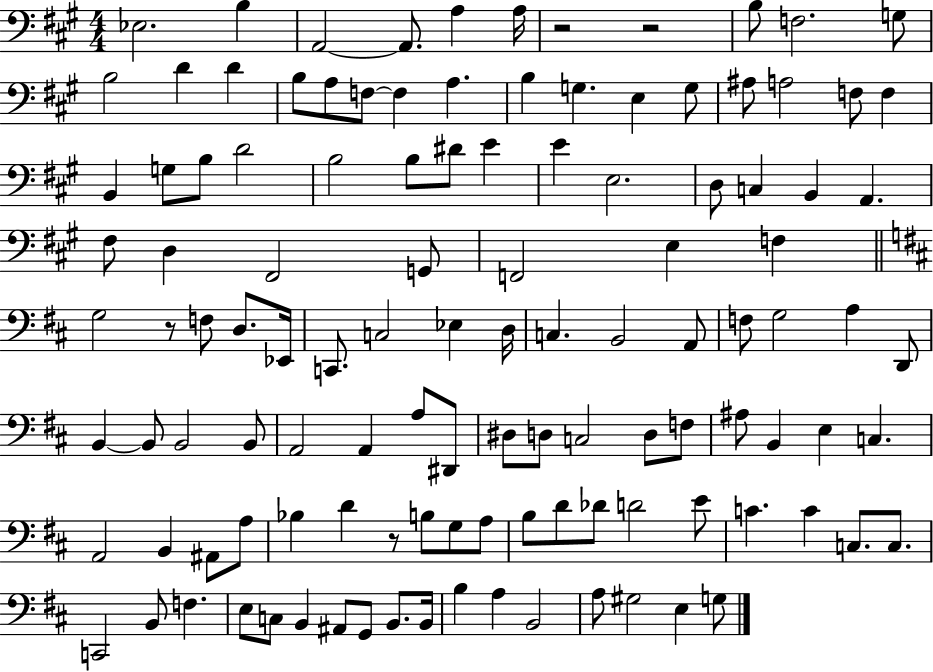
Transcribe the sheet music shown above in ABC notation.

X:1
T:
M:4/4
L:1/8
K:A clef=bass
_E,6 B,2 | A,,4- A,,3/2 A,2 A,/2 | z4 z4 | B, =F,6 =G, |
B,4 D2 D2 | B, A, =F,- =F,2 A,3 | B,2 =G,3 E,2 =G, | ^A, =A,4 =F, =F,2 |
B,,2 =G, B, D4 | B,4 B, ^D E2 | E2 E,6 | D, =C,2 B,,2 A,,3 |
F, D,2 F,,4 =G,, | =F,,4 E,2 =F,2 ||
K:D clef=bass
G,4 z =F, D,3/2 _E,,/2 | =C,,3/2 =C,4 _E,2 D,/2 | =C,3 B,,4 A,, | =F, G,4 A,2 D,, |
B,,2- B,, B,,4 B,, | A,,4 A,,2 A, ^D,, | ^D, =D, =C,4 =D, =F, | ^A, B,,2 E,2 =C,3 |
A,,4 B,,2 ^A,, =A, | _B,2 D2 z =B, G, A, | B, D _D =D4 E | =C3 =C2 =C,3/2 =C,3/2 |
=C,,4 B,, =F,3 | E, =C, B,,2 ^A,, G,, B,,3/2 B,,/2 | B,2 A,2 B,,4 | A, ^G,4 E,2 =G, |]